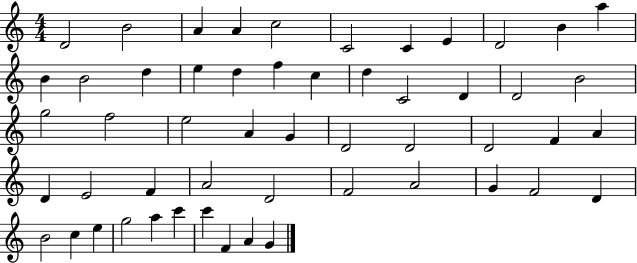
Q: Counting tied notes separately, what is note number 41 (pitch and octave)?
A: G4